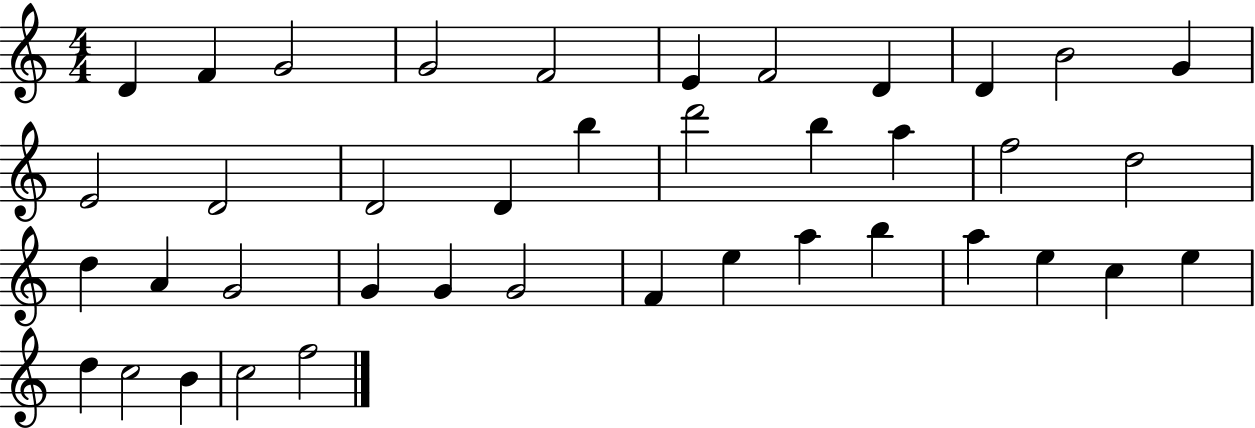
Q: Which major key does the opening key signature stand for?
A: C major